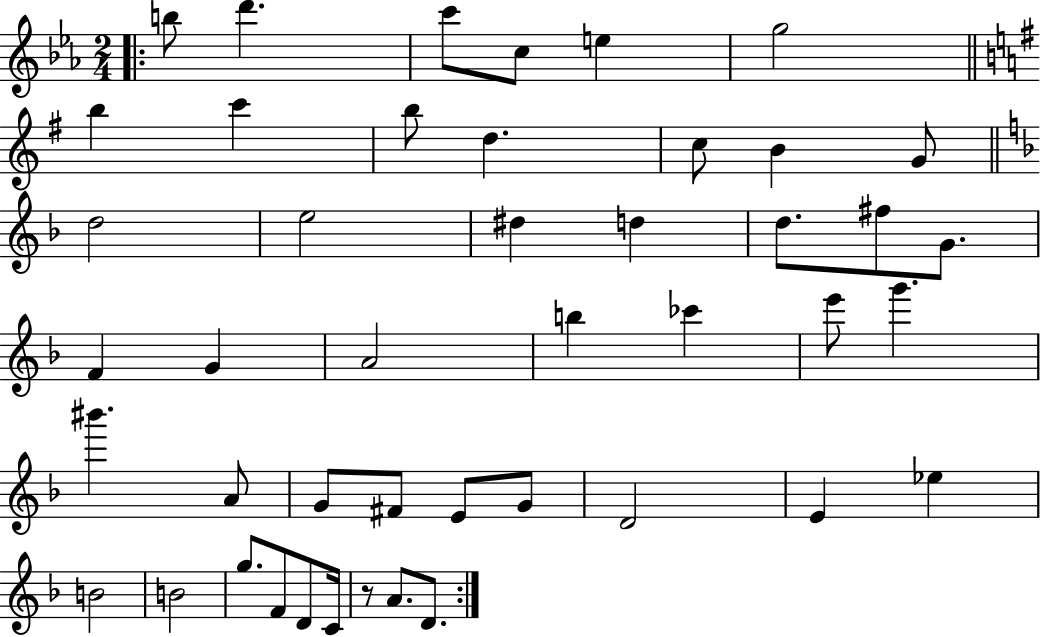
{
  \clef treble
  \numericTimeSignature
  \time 2/4
  \key ees \major
  \repeat volta 2 { \bar ".|:" b''8 d'''4. | c'''8 c''8 e''4 | g''2 | \bar "||" \break \key e \minor b''4 c'''4 | b''8 d''4. | c''8 b'4 g'8 | \bar "||" \break \key f \major d''2 | e''2 | dis''4 d''4 | d''8. fis''8 g'8. | \break f'4 g'4 | a'2 | b''4 ces'''4 | e'''8 g'''4. | \break bis'''4. a'8 | g'8 fis'8 e'8 g'8 | d'2 | e'4 ees''4 | \break b'2 | b'2 | g''8. f'8 d'8 c'16 | r8 a'8. d'8. | \break }
}